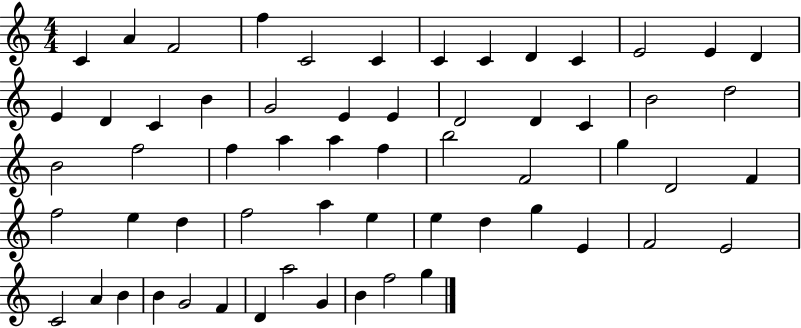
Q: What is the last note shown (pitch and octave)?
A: G5